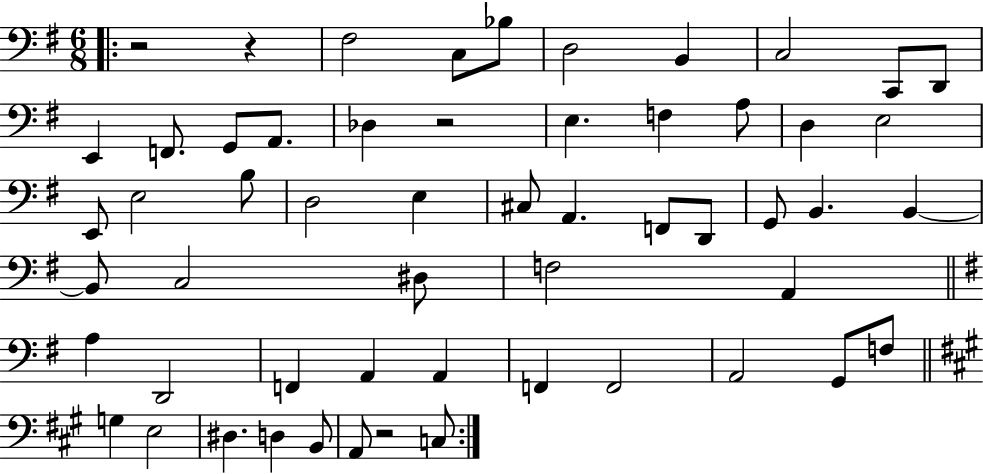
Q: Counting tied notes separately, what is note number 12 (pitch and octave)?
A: A2